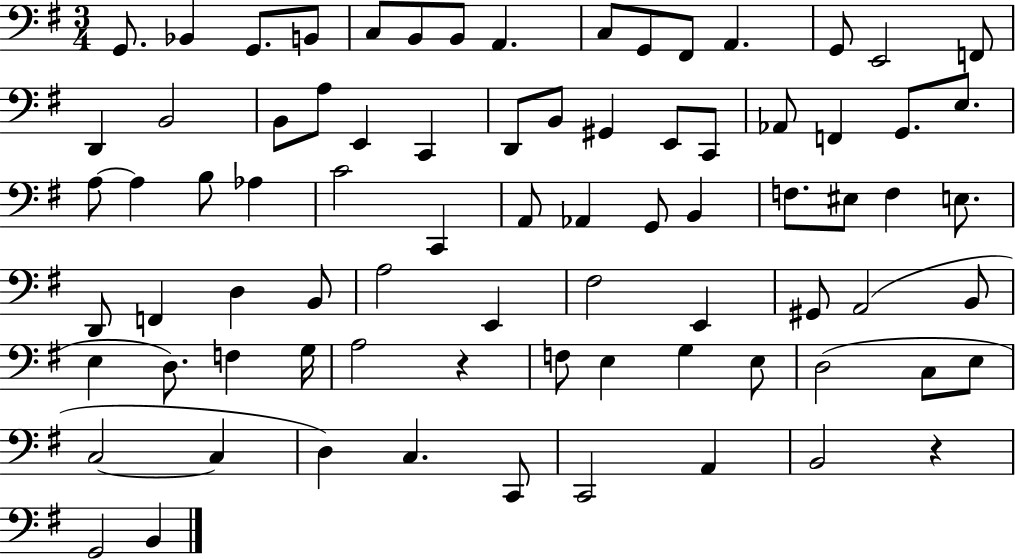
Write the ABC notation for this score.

X:1
T:
M:3/4
L:1/8
K:G clef=bass
G,,3/2 _B,,2 G,,3/2 =B,, | C, B,, B,, A,,3 | C, G,, F,, A,,3 | G,, E,,4 =F,, |
D,,2 B,,4 | B,, A, E,,2 C,,2 | D,, B,, ^G,,2 E,, C,, | _A,, =F,,2 G,,3/2 E,3/2 |
A,- A,2 B, _A,2 | C4 C,,2 | A,, _A,,2 G,, B,,2 | =F,3/2 ^E, =F,2 =E,3/2 |
D,, =F,,2 D,2 B,, | A,4 E,,2 | F,4 E,,2 | ^G,, (A,,4 B,, |
E,2 D,3/2) =F,2 G,/2 | A,4 z2 | =F, E,2 G,2 E, | (D,4 C, E, |
C,4- C,2 | D,2) C,3 C,, | C,,4 A,,2 | B,,4 z2 |
G,,4 B,,2 |]